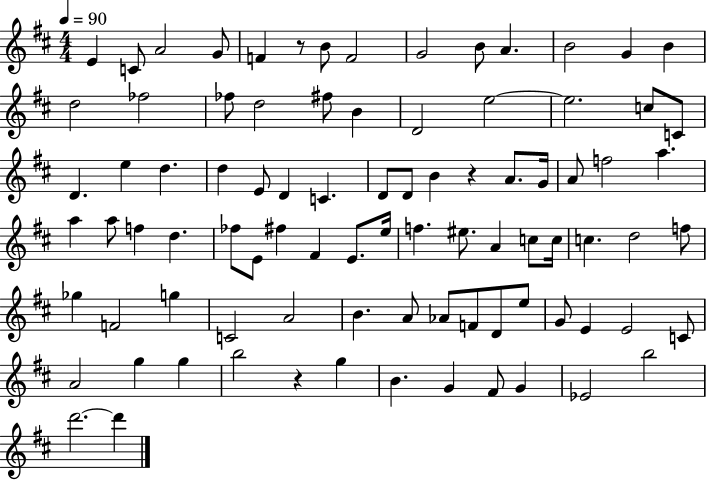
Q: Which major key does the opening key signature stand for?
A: D major